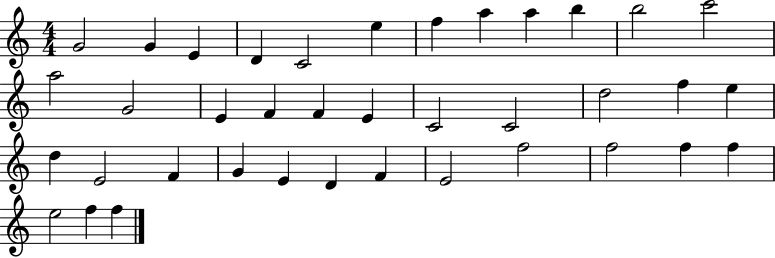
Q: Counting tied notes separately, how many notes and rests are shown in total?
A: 38